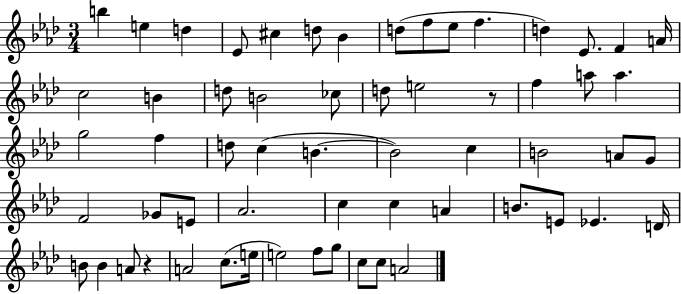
X:1
T:
M:3/4
L:1/8
K:Ab
=b2 =e2 =d2 | E ^c2 =d B2 | (=d f e f3 | =d2) E3/2 F2 =A/2 |
c4 =B2 | =d =B4 _c | =d =e4 z | f2 =a =a3 |
g4 f2 | =d (c2 =B3- | =B4) c2 | =B4 =A G |
F4 _G =E | A6 | c2 c2 =A2 | =B3/2 =E _E3 =D/2 |
=B =B2 =A z2 | =A4 (c3/2 =e/2 | =e4) f g | c c =A4 |]